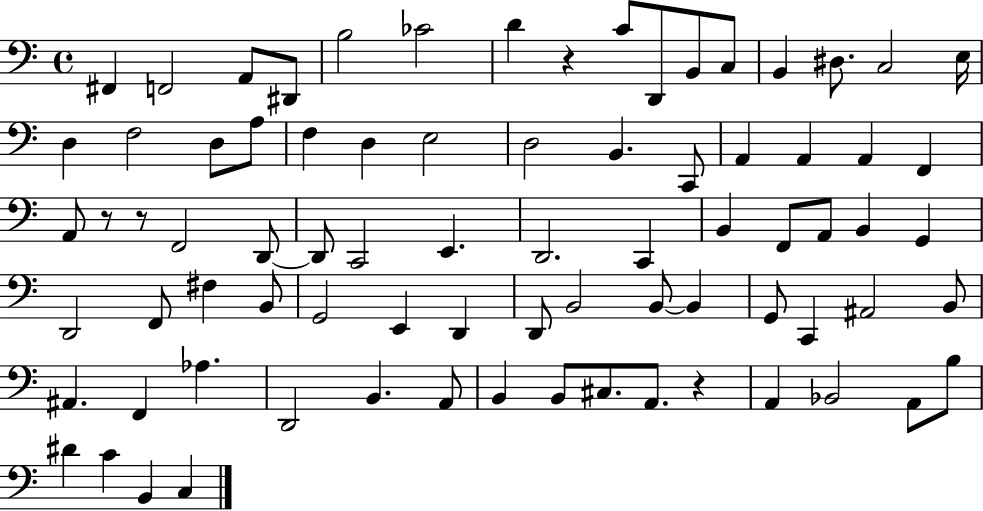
X:1
T:
M:C
L:1/8
K:C clef=bass
^F,,2 =F,,4 A,, ^D,, | B,4 _C4 | D2 z2 C D,, B,, C, | B,,2 ^D,3/2 C,4 E,/2 |
D,2 F,4 D, A, | F,2 D,2 E,4 | D,4 B,,3 C,, | A,,2 A,,2 A,,2 F,,2 |
A,, z z F,,4 D,,- | D,, C,,4 E,,3 | D,,6 C,,2 | B,,2 F,, A,, B,,2 G,,2 |
D,,4 F,, ^F,2 B,, | G,,4 E,,2 D,,2 | D,, B,,4 B,,- B,,2 | G,, C,,2 ^A,,4 B,, |
^A,,3 F,,2 _A,3 | D,,4 B,,3 A,, | B,,2 B,, ^C,3/2 A,,3/2 z2 | A,,2 _B,,4 A,, =B, |
^D2 C2 B,,2 C,2 |]